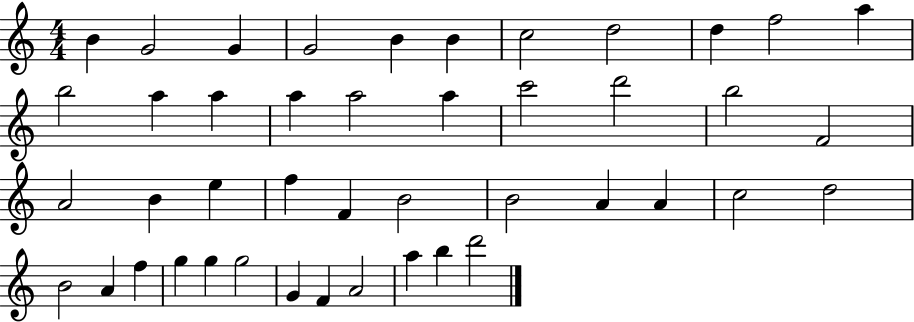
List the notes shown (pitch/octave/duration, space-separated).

B4/q G4/h G4/q G4/h B4/q B4/q C5/h D5/h D5/q F5/h A5/q B5/h A5/q A5/q A5/q A5/h A5/q C6/h D6/h B5/h F4/h A4/h B4/q E5/q F5/q F4/q B4/h B4/h A4/q A4/q C5/h D5/h B4/h A4/q F5/q G5/q G5/q G5/h G4/q F4/q A4/h A5/q B5/q D6/h